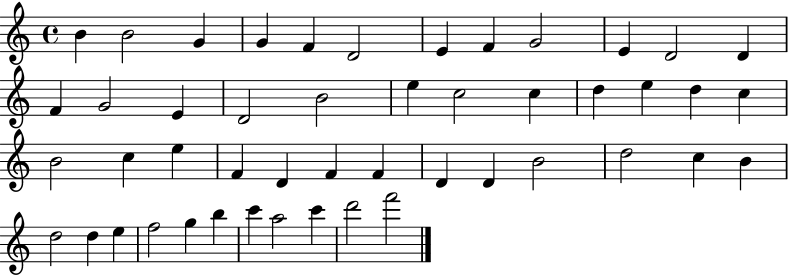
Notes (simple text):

B4/q B4/h G4/q G4/q F4/q D4/h E4/q F4/q G4/h E4/q D4/h D4/q F4/q G4/h E4/q D4/h B4/h E5/q C5/h C5/q D5/q E5/q D5/q C5/q B4/h C5/q E5/q F4/q D4/q F4/q F4/q D4/q D4/q B4/h D5/h C5/q B4/q D5/h D5/q E5/q F5/h G5/q B5/q C6/q A5/h C6/q D6/h F6/h